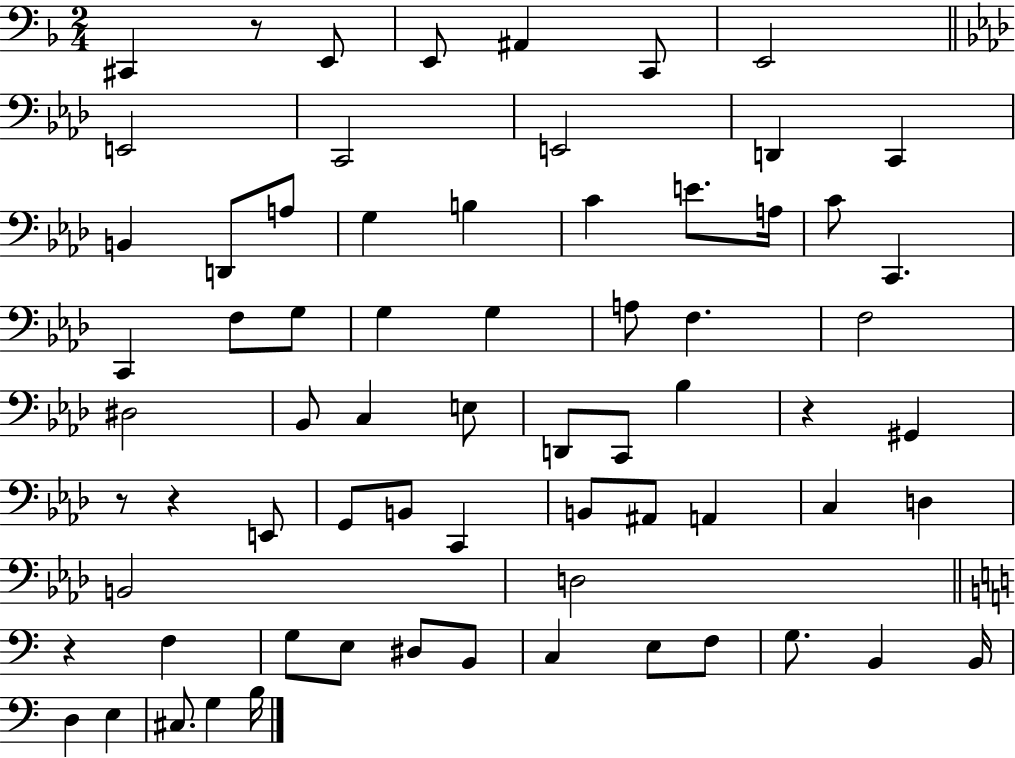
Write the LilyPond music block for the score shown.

{
  \clef bass
  \numericTimeSignature
  \time 2/4
  \key f \major
  cis,4 r8 e,8 | e,8 ais,4 c,8 | e,2 | \bar "||" \break \key f \minor e,2 | c,2 | e,2 | d,4 c,4 | \break b,4 d,8 a8 | g4 b4 | c'4 e'8. a16 | c'8 c,4. | \break c,4 f8 g8 | g4 g4 | a8 f4. | f2 | \break dis2 | bes,8 c4 e8 | d,8 c,8 bes4 | r4 gis,4 | \break r8 r4 e,8 | g,8 b,8 c,4 | b,8 ais,8 a,4 | c4 d4 | \break b,2 | d2 | \bar "||" \break \key c \major r4 f4 | g8 e8 dis8 b,8 | c4 e8 f8 | g8. b,4 b,16 | \break d4 e4 | cis8. g4 b16 | \bar "|."
}